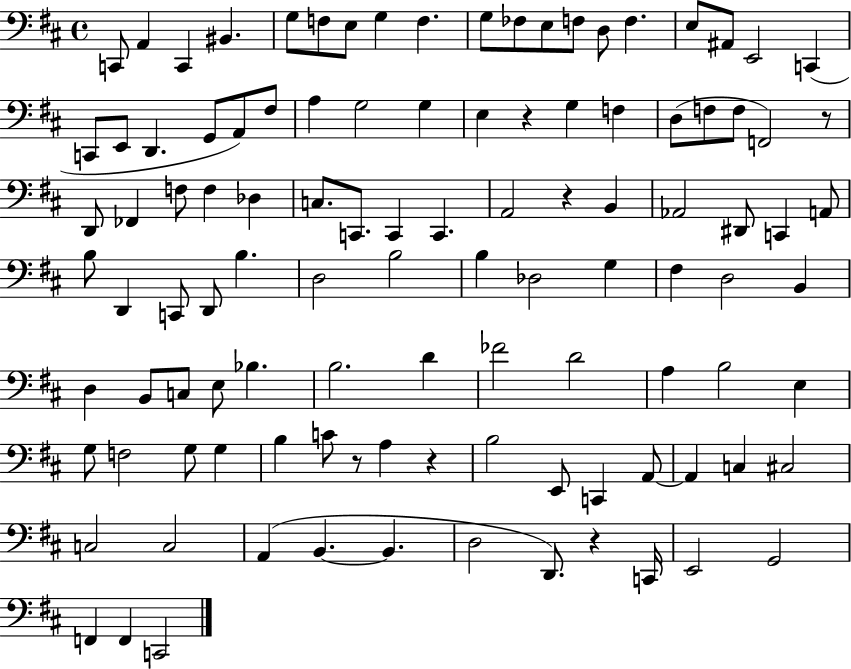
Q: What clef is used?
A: bass